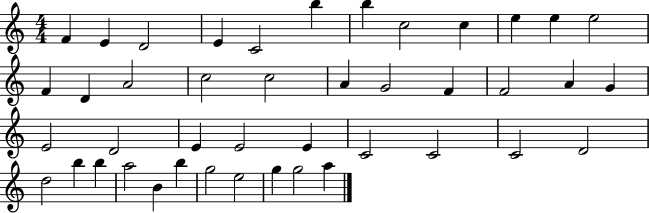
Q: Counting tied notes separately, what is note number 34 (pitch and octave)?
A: B5